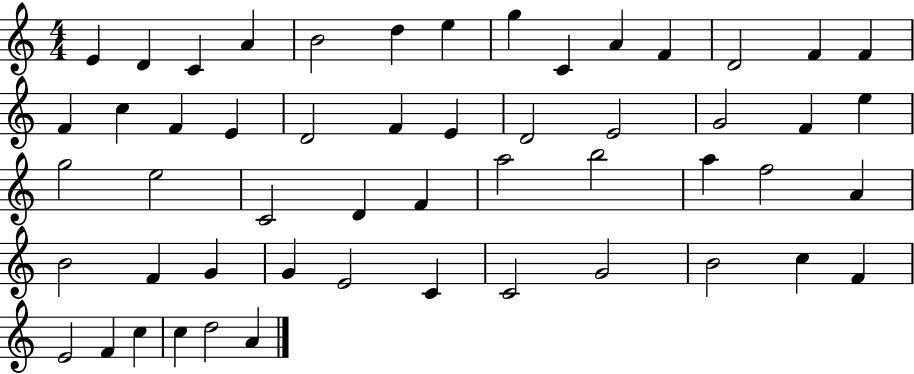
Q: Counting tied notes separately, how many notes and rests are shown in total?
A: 53